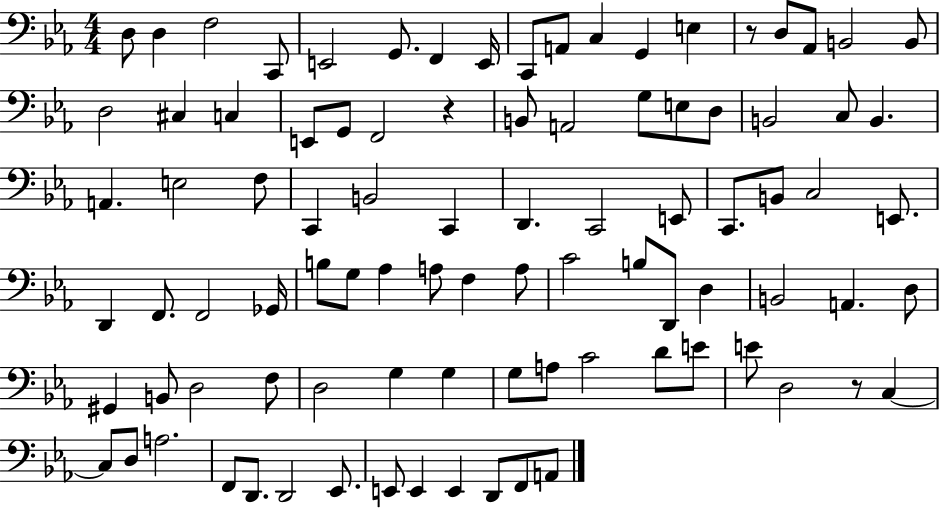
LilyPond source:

{
  \clef bass
  \numericTimeSignature
  \time 4/4
  \key ees \major
  d8 d4 f2 c,8 | e,2 g,8. f,4 e,16 | c,8 a,8 c4 g,4 e4 | r8 d8 aes,8 b,2 b,8 | \break d2 cis4 c4 | e,8 g,8 f,2 r4 | b,8 a,2 g8 e8 d8 | b,2 c8 b,4. | \break a,4. e2 f8 | c,4 b,2 c,4 | d,4. c,2 e,8 | c,8. b,8 c2 e,8. | \break d,4 f,8. f,2 ges,16 | b8 g8 aes4 a8 f4 a8 | c'2 b8 d,8 d4 | b,2 a,4. d8 | \break gis,4 b,8 d2 f8 | d2 g4 g4 | g8 a8 c'2 d'8 e'8 | e'8 d2 r8 c4~ | \break c8 d8 a2. | f,8 d,8. d,2 ees,8. | e,8 e,4 e,4 d,8 f,8 a,8 | \bar "|."
}